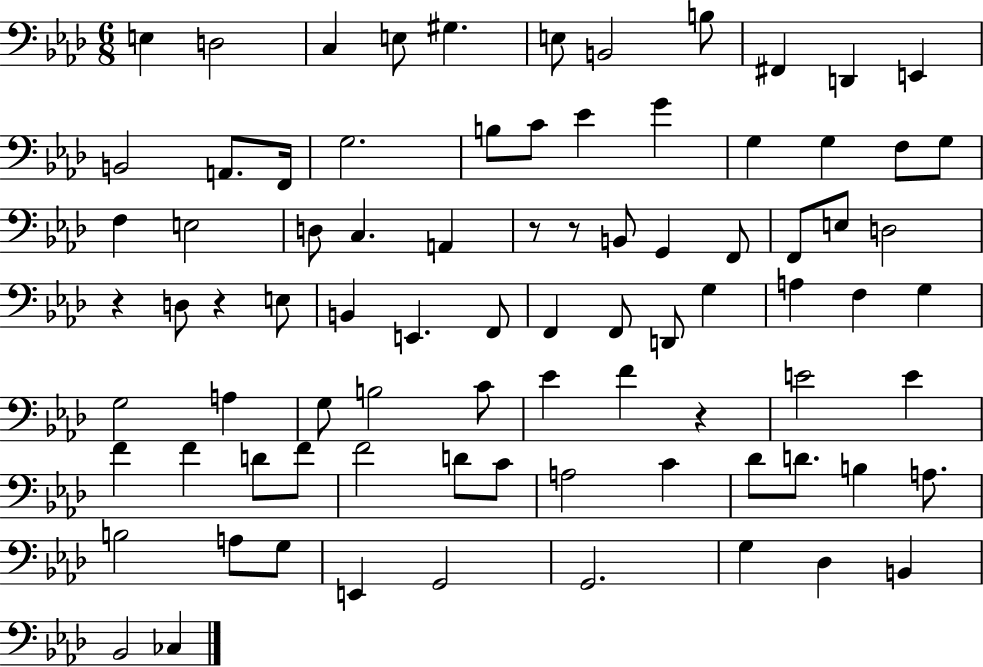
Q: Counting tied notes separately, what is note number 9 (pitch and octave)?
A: F#2